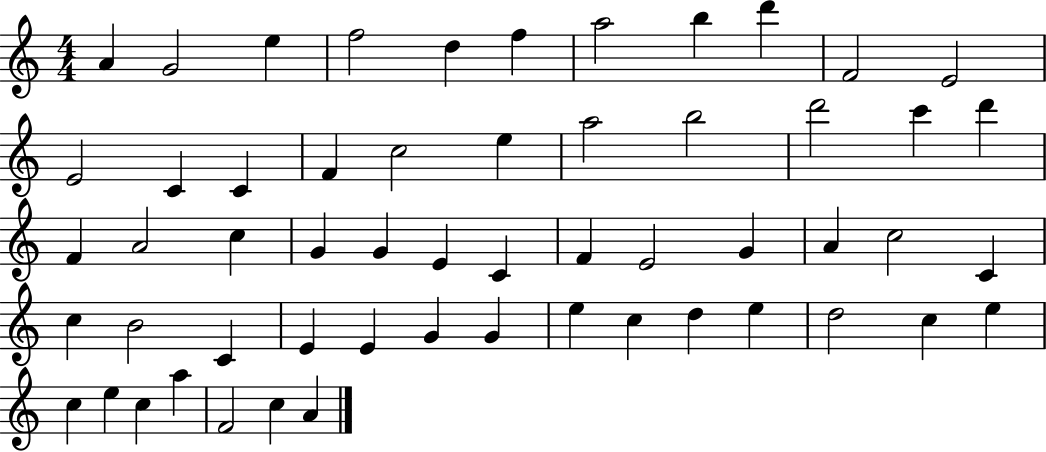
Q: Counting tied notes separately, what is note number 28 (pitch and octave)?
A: E4